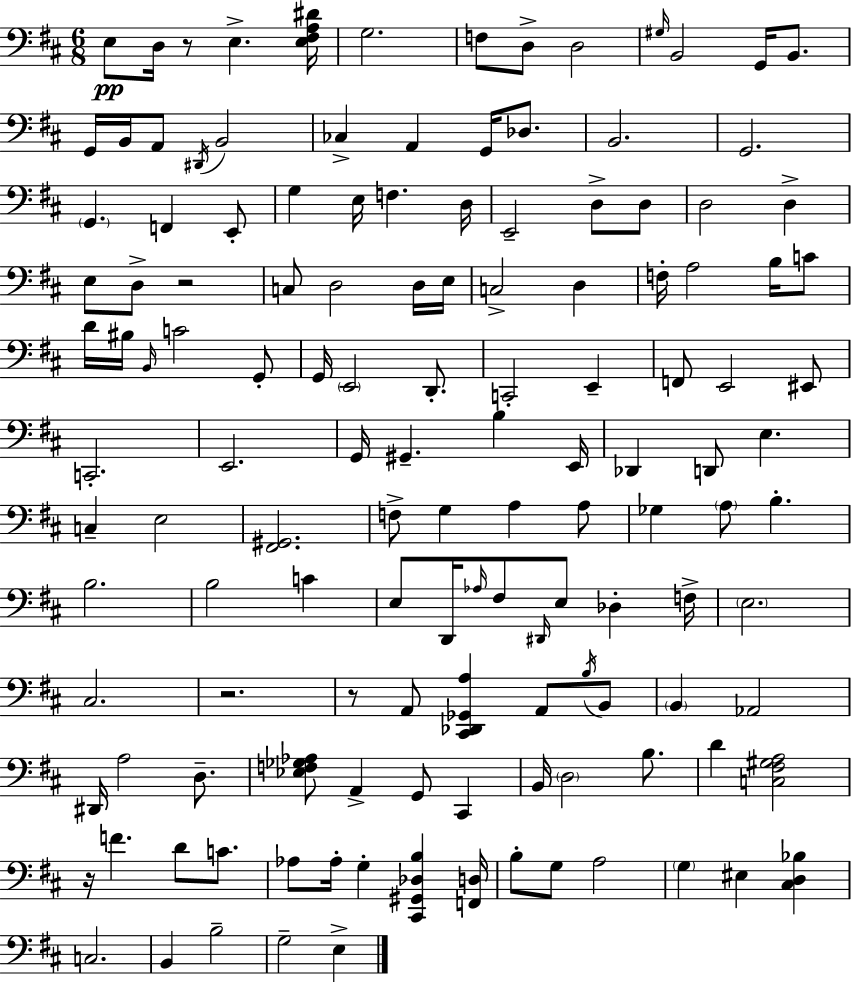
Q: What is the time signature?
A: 6/8